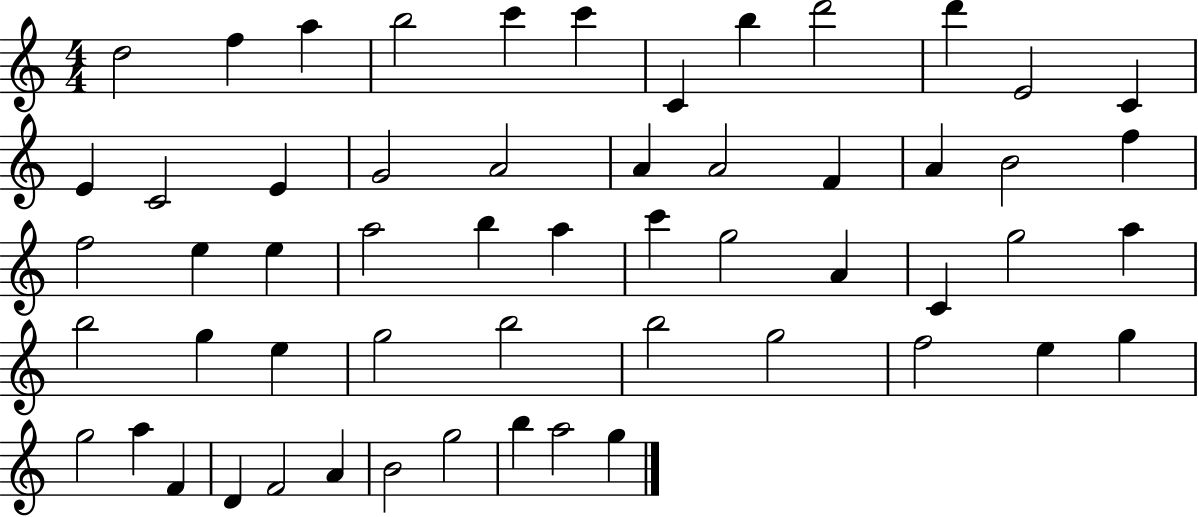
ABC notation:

X:1
T:
M:4/4
L:1/8
K:C
d4 f2 a2 | b4 c'2 c'2 | C2 b2 d'4 | d'2 E4 C2 |
E2 C4 E2 | G4 A4 | A2 A4 F2 | A2 B4 f2 |
f4 e2 e2 | a4 b2 a2 | c'2 g4 A2 | C2 g4 a2 |
b4 g2 e2 | g4 b4 | b4 g4 | f4 e2 g2 |
g4 a2 F2 | D2 F4 A2 | B4 g4 | b2 a4 g2 |]